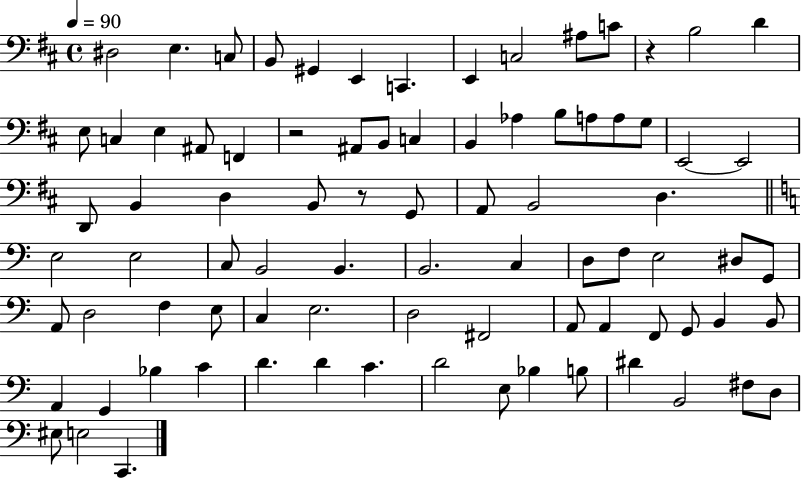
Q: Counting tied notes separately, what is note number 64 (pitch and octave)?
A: A2